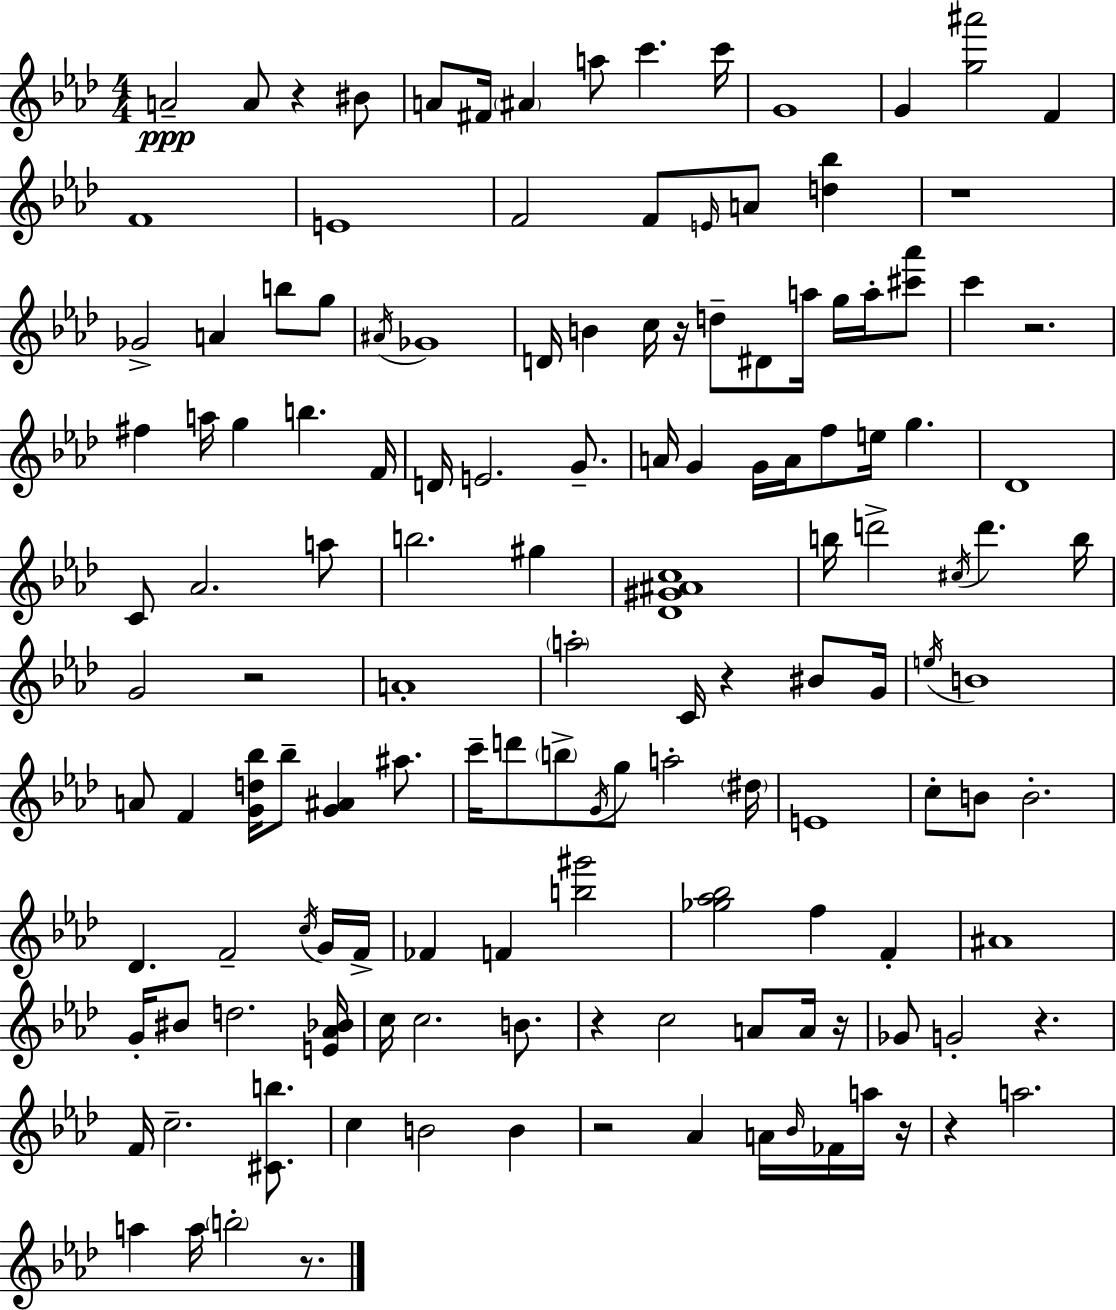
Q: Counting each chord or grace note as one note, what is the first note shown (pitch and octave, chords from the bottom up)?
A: A4